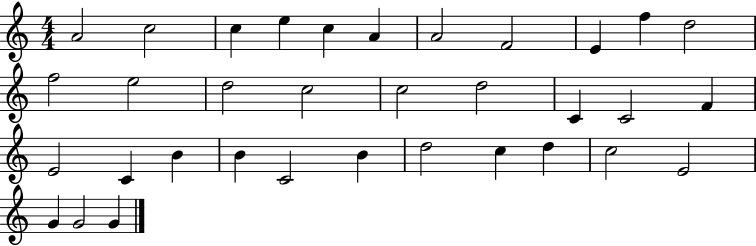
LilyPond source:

{
  \clef treble
  \numericTimeSignature
  \time 4/4
  \key c \major
  a'2 c''2 | c''4 e''4 c''4 a'4 | a'2 f'2 | e'4 f''4 d''2 | \break f''2 e''2 | d''2 c''2 | c''2 d''2 | c'4 c'2 f'4 | \break e'2 c'4 b'4 | b'4 c'2 b'4 | d''2 c''4 d''4 | c''2 e'2 | \break g'4 g'2 g'4 | \bar "|."
}